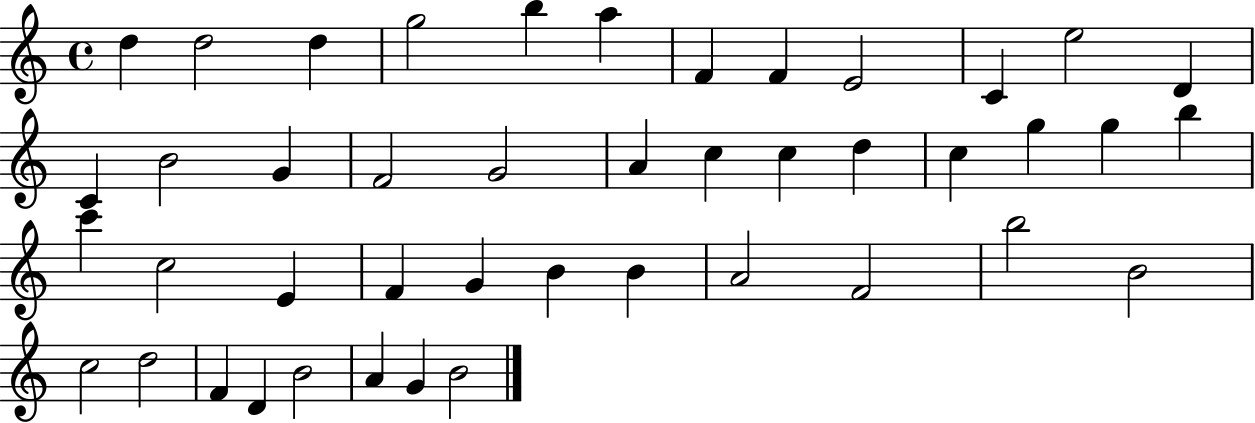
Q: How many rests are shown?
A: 0